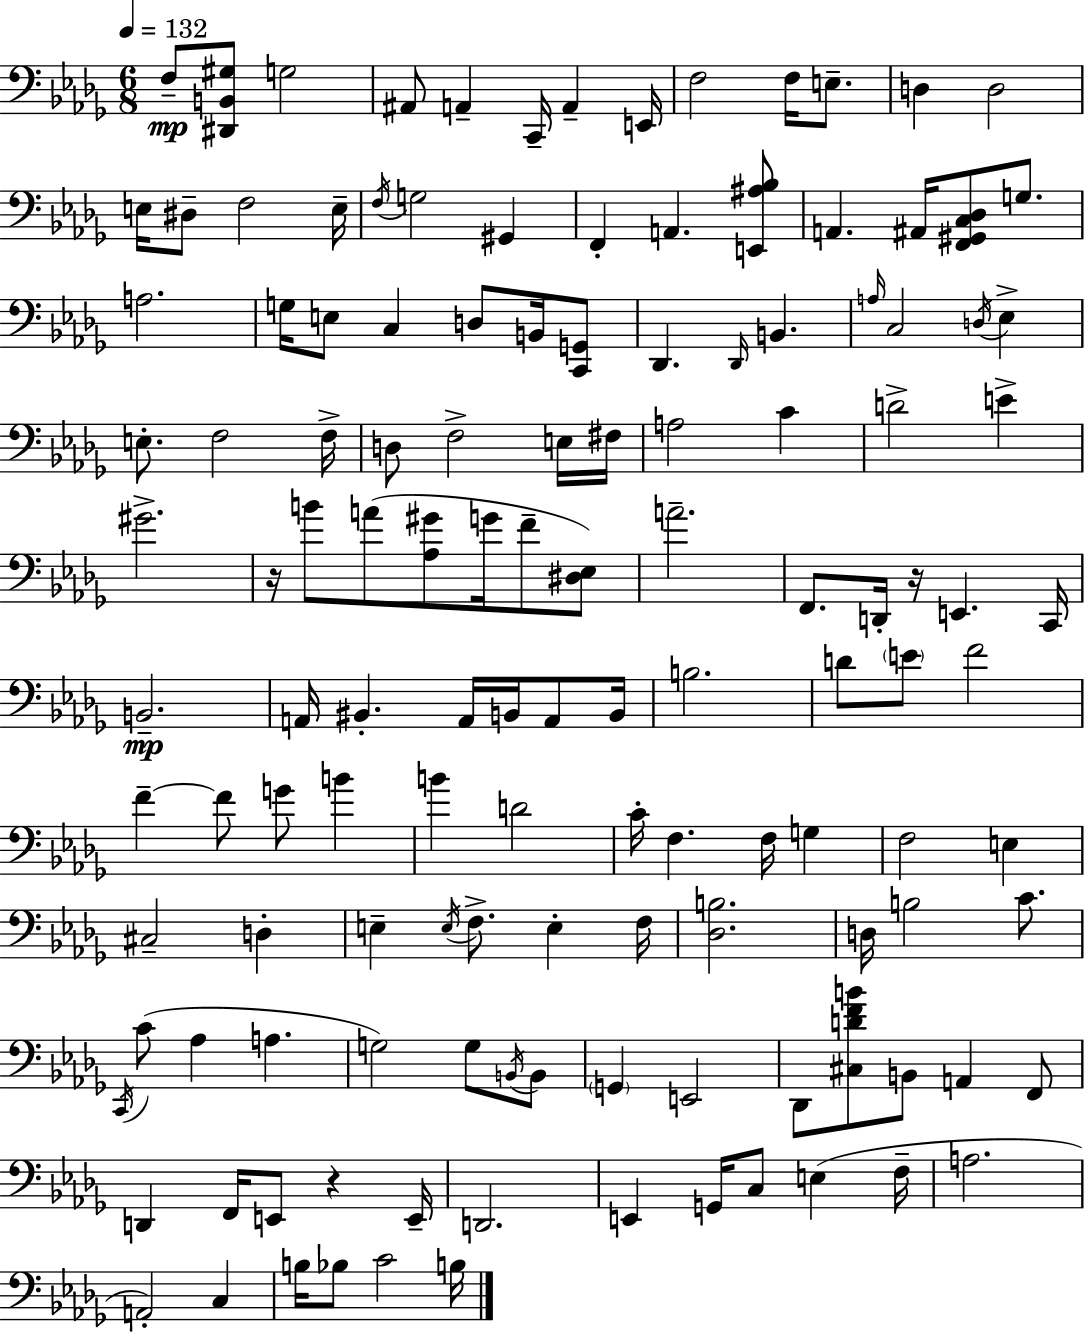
{
  \clef bass
  \numericTimeSignature
  \time 6/8
  \key bes \minor
  \tempo 4 = 132
  f8--\mp <dis, b, gis>8 g2 | ais,8 a,4-- c,16-- a,4-- e,16 | f2 f16 e8.-- | d4 d2 | \break e16 dis8-- f2 e16-- | \acciaccatura { f16 } g2 gis,4 | f,4-. a,4. <e, ais bes>8 | a,4. ais,16 <f, gis, c des>8 g8. | \break a2. | g16 e8 c4 d8 b,16 <c, g,>8 | des,4. \grace { des,16 } b,4. | \grace { a16 } c2 \acciaccatura { d16 } ees4-> | \break e8.-. f2 f16-> | d8 f2-> e16 fis16 | a2 c'4 | d'2-> e'4-> | \break gis'2.-> | r16 b'8 a'8( <aes gis'>8 g'16 f'8-- <dis ees>8) | a'2.-- | f,8. d,16-. r16 e,4. c,16 | \break b,2.--\mp | a,16 bis,4.-. a,16 b,16 a,8 b,16 | b2. | d'8 \parenthesize e'8 f'2 | \break f'4--~ f'8 g'8 b'4 | b'4 d'2 | c'16-. f4. f16 g4 | f2 e4 | \break cis2-- d4-. | e4-- \acciaccatura { e16 } f8.-> e4-. f16 | <des b>2. | d16 b2 c'8. | \break \acciaccatura { c,16 }( c'8 aes4 a4. | g2) g8 \acciaccatura { b,16 } b,8 | \parenthesize g,4 e,2 | des,8 <cis d' f' b'>8 b,8 a,4 f,8 | \break d,4 f,16 e,8 r4 e,16-- | d,2. | e,4 g,16 c8 e4( f16-- | a2. | \break a,2-.) c4 | b16 bes8 c'2 b16 | \bar "|."
}